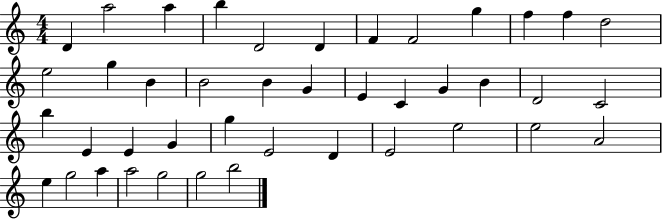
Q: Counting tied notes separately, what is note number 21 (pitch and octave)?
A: G4